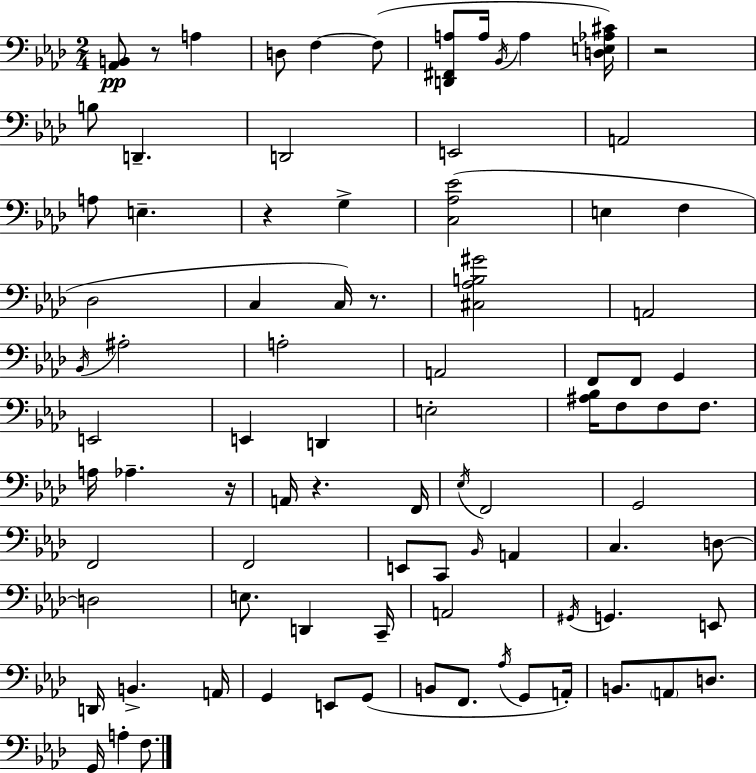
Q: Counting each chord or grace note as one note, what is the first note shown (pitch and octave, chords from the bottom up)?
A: [Ab2,B2]